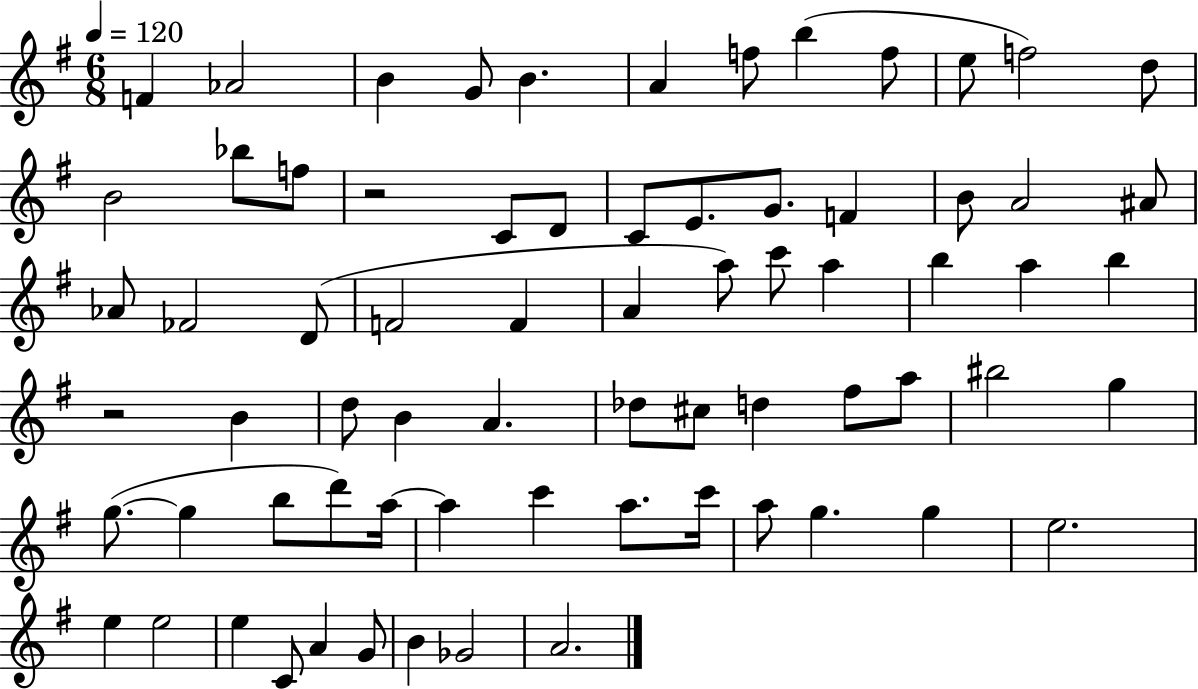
X:1
T:
M:6/8
L:1/8
Q:1/4=120
K:G
=F2 _A4 | B2 G B3 | A2 =f (b2 =f | e =f4) d |
B4 _b =f | z4 C D | C E3/2 G3/2 =F2 | B A4 ^A |
_A _F4 (D | =F4 =F2 | A2 a) c' a2 | b2 a2 b2 |
z4 B2 | d B2 A3 | _d ^c =d2 f a | ^b4 g2 |
(g3/2- g2 b d') a/2- | a2 c'2 a3/2 c'/2 | a g3 g2 | e6 |
e2 e4 | e2 C A2 G | B2 _G4 | A6 |]